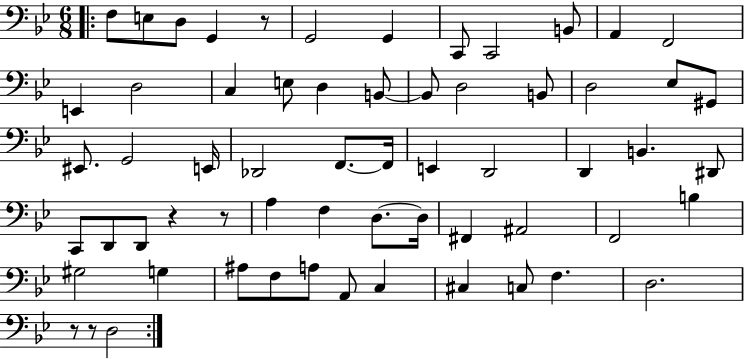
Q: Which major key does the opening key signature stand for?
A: Bb major